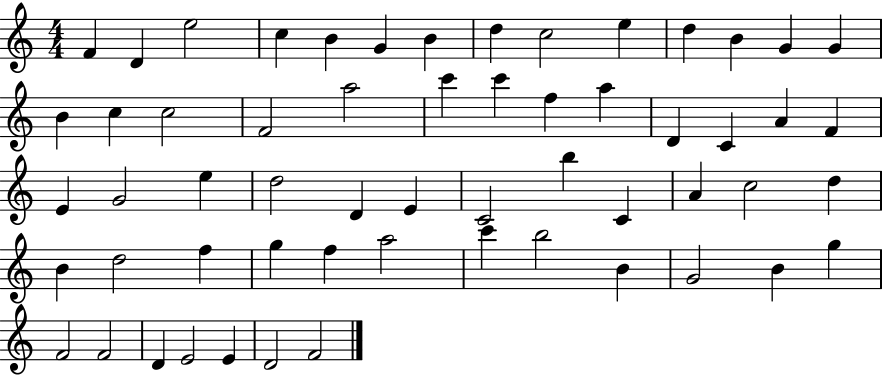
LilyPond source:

{
  \clef treble
  \numericTimeSignature
  \time 4/4
  \key c \major
  f'4 d'4 e''2 | c''4 b'4 g'4 b'4 | d''4 c''2 e''4 | d''4 b'4 g'4 g'4 | \break b'4 c''4 c''2 | f'2 a''2 | c'''4 c'''4 f''4 a''4 | d'4 c'4 a'4 f'4 | \break e'4 g'2 e''4 | d''2 d'4 e'4 | c'2 b''4 c'4 | a'4 c''2 d''4 | \break b'4 d''2 f''4 | g''4 f''4 a''2 | c'''4 b''2 b'4 | g'2 b'4 g''4 | \break f'2 f'2 | d'4 e'2 e'4 | d'2 f'2 | \bar "|."
}